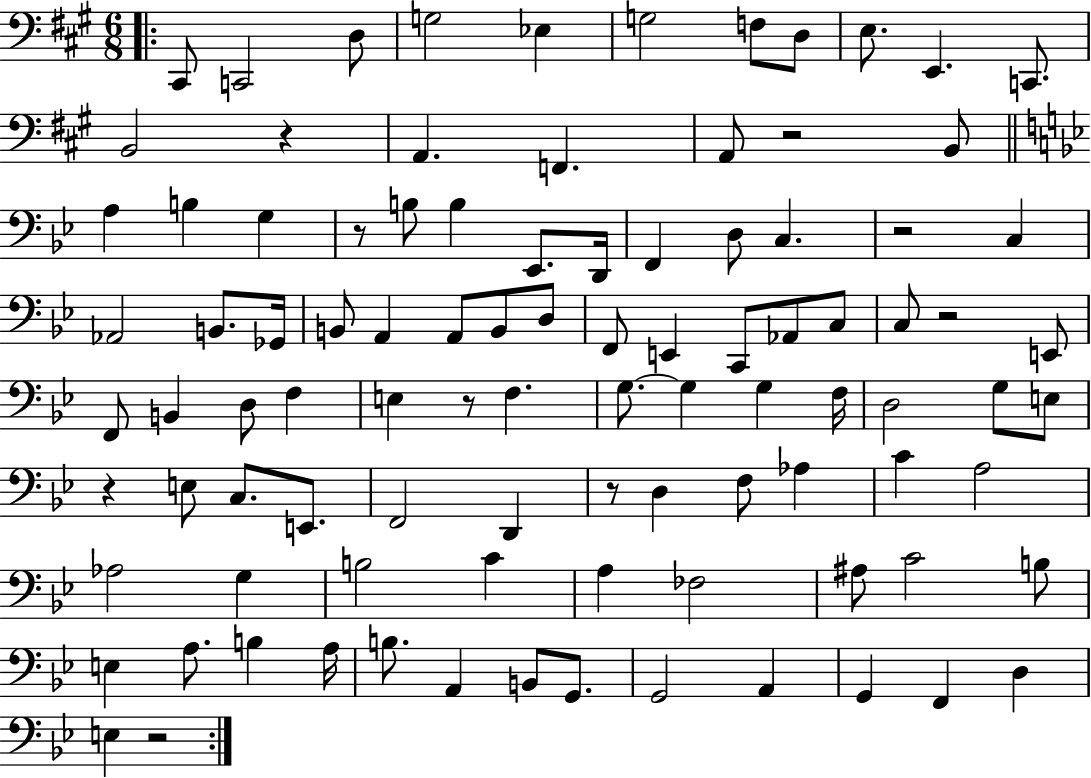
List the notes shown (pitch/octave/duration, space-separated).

C#2/e C2/h D3/e G3/h Eb3/q G3/h F3/e D3/e E3/e. E2/q. C2/e. B2/h R/q A2/q. F2/q. A2/e R/h B2/e A3/q B3/q G3/q R/e B3/e B3/q Eb2/e. D2/s F2/q D3/e C3/q. R/h C3/q Ab2/h B2/e. Gb2/s B2/e A2/q A2/e B2/e D3/e F2/e E2/q C2/e Ab2/e C3/e C3/e R/h E2/e F2/e B2/q D3/e F3/q E3/q R/e F3/q. G3/e. G3/q G3/q F3/s D3/h G3/e E3/e R/q E3/e C3/e. E2/e. F2/h D2/q R/e D3/q F3/e Ab3/q C4/q A3/h Ab3/h G3/q B3/h C4/q A3/q Fb3/h A#3/e C4/h B3/e E3/q A3/e. B3/q A3/s B3/e. A2/q B2/e G2/e. G2/h A2/q G2/q F2/q D3/q E3/q R/h